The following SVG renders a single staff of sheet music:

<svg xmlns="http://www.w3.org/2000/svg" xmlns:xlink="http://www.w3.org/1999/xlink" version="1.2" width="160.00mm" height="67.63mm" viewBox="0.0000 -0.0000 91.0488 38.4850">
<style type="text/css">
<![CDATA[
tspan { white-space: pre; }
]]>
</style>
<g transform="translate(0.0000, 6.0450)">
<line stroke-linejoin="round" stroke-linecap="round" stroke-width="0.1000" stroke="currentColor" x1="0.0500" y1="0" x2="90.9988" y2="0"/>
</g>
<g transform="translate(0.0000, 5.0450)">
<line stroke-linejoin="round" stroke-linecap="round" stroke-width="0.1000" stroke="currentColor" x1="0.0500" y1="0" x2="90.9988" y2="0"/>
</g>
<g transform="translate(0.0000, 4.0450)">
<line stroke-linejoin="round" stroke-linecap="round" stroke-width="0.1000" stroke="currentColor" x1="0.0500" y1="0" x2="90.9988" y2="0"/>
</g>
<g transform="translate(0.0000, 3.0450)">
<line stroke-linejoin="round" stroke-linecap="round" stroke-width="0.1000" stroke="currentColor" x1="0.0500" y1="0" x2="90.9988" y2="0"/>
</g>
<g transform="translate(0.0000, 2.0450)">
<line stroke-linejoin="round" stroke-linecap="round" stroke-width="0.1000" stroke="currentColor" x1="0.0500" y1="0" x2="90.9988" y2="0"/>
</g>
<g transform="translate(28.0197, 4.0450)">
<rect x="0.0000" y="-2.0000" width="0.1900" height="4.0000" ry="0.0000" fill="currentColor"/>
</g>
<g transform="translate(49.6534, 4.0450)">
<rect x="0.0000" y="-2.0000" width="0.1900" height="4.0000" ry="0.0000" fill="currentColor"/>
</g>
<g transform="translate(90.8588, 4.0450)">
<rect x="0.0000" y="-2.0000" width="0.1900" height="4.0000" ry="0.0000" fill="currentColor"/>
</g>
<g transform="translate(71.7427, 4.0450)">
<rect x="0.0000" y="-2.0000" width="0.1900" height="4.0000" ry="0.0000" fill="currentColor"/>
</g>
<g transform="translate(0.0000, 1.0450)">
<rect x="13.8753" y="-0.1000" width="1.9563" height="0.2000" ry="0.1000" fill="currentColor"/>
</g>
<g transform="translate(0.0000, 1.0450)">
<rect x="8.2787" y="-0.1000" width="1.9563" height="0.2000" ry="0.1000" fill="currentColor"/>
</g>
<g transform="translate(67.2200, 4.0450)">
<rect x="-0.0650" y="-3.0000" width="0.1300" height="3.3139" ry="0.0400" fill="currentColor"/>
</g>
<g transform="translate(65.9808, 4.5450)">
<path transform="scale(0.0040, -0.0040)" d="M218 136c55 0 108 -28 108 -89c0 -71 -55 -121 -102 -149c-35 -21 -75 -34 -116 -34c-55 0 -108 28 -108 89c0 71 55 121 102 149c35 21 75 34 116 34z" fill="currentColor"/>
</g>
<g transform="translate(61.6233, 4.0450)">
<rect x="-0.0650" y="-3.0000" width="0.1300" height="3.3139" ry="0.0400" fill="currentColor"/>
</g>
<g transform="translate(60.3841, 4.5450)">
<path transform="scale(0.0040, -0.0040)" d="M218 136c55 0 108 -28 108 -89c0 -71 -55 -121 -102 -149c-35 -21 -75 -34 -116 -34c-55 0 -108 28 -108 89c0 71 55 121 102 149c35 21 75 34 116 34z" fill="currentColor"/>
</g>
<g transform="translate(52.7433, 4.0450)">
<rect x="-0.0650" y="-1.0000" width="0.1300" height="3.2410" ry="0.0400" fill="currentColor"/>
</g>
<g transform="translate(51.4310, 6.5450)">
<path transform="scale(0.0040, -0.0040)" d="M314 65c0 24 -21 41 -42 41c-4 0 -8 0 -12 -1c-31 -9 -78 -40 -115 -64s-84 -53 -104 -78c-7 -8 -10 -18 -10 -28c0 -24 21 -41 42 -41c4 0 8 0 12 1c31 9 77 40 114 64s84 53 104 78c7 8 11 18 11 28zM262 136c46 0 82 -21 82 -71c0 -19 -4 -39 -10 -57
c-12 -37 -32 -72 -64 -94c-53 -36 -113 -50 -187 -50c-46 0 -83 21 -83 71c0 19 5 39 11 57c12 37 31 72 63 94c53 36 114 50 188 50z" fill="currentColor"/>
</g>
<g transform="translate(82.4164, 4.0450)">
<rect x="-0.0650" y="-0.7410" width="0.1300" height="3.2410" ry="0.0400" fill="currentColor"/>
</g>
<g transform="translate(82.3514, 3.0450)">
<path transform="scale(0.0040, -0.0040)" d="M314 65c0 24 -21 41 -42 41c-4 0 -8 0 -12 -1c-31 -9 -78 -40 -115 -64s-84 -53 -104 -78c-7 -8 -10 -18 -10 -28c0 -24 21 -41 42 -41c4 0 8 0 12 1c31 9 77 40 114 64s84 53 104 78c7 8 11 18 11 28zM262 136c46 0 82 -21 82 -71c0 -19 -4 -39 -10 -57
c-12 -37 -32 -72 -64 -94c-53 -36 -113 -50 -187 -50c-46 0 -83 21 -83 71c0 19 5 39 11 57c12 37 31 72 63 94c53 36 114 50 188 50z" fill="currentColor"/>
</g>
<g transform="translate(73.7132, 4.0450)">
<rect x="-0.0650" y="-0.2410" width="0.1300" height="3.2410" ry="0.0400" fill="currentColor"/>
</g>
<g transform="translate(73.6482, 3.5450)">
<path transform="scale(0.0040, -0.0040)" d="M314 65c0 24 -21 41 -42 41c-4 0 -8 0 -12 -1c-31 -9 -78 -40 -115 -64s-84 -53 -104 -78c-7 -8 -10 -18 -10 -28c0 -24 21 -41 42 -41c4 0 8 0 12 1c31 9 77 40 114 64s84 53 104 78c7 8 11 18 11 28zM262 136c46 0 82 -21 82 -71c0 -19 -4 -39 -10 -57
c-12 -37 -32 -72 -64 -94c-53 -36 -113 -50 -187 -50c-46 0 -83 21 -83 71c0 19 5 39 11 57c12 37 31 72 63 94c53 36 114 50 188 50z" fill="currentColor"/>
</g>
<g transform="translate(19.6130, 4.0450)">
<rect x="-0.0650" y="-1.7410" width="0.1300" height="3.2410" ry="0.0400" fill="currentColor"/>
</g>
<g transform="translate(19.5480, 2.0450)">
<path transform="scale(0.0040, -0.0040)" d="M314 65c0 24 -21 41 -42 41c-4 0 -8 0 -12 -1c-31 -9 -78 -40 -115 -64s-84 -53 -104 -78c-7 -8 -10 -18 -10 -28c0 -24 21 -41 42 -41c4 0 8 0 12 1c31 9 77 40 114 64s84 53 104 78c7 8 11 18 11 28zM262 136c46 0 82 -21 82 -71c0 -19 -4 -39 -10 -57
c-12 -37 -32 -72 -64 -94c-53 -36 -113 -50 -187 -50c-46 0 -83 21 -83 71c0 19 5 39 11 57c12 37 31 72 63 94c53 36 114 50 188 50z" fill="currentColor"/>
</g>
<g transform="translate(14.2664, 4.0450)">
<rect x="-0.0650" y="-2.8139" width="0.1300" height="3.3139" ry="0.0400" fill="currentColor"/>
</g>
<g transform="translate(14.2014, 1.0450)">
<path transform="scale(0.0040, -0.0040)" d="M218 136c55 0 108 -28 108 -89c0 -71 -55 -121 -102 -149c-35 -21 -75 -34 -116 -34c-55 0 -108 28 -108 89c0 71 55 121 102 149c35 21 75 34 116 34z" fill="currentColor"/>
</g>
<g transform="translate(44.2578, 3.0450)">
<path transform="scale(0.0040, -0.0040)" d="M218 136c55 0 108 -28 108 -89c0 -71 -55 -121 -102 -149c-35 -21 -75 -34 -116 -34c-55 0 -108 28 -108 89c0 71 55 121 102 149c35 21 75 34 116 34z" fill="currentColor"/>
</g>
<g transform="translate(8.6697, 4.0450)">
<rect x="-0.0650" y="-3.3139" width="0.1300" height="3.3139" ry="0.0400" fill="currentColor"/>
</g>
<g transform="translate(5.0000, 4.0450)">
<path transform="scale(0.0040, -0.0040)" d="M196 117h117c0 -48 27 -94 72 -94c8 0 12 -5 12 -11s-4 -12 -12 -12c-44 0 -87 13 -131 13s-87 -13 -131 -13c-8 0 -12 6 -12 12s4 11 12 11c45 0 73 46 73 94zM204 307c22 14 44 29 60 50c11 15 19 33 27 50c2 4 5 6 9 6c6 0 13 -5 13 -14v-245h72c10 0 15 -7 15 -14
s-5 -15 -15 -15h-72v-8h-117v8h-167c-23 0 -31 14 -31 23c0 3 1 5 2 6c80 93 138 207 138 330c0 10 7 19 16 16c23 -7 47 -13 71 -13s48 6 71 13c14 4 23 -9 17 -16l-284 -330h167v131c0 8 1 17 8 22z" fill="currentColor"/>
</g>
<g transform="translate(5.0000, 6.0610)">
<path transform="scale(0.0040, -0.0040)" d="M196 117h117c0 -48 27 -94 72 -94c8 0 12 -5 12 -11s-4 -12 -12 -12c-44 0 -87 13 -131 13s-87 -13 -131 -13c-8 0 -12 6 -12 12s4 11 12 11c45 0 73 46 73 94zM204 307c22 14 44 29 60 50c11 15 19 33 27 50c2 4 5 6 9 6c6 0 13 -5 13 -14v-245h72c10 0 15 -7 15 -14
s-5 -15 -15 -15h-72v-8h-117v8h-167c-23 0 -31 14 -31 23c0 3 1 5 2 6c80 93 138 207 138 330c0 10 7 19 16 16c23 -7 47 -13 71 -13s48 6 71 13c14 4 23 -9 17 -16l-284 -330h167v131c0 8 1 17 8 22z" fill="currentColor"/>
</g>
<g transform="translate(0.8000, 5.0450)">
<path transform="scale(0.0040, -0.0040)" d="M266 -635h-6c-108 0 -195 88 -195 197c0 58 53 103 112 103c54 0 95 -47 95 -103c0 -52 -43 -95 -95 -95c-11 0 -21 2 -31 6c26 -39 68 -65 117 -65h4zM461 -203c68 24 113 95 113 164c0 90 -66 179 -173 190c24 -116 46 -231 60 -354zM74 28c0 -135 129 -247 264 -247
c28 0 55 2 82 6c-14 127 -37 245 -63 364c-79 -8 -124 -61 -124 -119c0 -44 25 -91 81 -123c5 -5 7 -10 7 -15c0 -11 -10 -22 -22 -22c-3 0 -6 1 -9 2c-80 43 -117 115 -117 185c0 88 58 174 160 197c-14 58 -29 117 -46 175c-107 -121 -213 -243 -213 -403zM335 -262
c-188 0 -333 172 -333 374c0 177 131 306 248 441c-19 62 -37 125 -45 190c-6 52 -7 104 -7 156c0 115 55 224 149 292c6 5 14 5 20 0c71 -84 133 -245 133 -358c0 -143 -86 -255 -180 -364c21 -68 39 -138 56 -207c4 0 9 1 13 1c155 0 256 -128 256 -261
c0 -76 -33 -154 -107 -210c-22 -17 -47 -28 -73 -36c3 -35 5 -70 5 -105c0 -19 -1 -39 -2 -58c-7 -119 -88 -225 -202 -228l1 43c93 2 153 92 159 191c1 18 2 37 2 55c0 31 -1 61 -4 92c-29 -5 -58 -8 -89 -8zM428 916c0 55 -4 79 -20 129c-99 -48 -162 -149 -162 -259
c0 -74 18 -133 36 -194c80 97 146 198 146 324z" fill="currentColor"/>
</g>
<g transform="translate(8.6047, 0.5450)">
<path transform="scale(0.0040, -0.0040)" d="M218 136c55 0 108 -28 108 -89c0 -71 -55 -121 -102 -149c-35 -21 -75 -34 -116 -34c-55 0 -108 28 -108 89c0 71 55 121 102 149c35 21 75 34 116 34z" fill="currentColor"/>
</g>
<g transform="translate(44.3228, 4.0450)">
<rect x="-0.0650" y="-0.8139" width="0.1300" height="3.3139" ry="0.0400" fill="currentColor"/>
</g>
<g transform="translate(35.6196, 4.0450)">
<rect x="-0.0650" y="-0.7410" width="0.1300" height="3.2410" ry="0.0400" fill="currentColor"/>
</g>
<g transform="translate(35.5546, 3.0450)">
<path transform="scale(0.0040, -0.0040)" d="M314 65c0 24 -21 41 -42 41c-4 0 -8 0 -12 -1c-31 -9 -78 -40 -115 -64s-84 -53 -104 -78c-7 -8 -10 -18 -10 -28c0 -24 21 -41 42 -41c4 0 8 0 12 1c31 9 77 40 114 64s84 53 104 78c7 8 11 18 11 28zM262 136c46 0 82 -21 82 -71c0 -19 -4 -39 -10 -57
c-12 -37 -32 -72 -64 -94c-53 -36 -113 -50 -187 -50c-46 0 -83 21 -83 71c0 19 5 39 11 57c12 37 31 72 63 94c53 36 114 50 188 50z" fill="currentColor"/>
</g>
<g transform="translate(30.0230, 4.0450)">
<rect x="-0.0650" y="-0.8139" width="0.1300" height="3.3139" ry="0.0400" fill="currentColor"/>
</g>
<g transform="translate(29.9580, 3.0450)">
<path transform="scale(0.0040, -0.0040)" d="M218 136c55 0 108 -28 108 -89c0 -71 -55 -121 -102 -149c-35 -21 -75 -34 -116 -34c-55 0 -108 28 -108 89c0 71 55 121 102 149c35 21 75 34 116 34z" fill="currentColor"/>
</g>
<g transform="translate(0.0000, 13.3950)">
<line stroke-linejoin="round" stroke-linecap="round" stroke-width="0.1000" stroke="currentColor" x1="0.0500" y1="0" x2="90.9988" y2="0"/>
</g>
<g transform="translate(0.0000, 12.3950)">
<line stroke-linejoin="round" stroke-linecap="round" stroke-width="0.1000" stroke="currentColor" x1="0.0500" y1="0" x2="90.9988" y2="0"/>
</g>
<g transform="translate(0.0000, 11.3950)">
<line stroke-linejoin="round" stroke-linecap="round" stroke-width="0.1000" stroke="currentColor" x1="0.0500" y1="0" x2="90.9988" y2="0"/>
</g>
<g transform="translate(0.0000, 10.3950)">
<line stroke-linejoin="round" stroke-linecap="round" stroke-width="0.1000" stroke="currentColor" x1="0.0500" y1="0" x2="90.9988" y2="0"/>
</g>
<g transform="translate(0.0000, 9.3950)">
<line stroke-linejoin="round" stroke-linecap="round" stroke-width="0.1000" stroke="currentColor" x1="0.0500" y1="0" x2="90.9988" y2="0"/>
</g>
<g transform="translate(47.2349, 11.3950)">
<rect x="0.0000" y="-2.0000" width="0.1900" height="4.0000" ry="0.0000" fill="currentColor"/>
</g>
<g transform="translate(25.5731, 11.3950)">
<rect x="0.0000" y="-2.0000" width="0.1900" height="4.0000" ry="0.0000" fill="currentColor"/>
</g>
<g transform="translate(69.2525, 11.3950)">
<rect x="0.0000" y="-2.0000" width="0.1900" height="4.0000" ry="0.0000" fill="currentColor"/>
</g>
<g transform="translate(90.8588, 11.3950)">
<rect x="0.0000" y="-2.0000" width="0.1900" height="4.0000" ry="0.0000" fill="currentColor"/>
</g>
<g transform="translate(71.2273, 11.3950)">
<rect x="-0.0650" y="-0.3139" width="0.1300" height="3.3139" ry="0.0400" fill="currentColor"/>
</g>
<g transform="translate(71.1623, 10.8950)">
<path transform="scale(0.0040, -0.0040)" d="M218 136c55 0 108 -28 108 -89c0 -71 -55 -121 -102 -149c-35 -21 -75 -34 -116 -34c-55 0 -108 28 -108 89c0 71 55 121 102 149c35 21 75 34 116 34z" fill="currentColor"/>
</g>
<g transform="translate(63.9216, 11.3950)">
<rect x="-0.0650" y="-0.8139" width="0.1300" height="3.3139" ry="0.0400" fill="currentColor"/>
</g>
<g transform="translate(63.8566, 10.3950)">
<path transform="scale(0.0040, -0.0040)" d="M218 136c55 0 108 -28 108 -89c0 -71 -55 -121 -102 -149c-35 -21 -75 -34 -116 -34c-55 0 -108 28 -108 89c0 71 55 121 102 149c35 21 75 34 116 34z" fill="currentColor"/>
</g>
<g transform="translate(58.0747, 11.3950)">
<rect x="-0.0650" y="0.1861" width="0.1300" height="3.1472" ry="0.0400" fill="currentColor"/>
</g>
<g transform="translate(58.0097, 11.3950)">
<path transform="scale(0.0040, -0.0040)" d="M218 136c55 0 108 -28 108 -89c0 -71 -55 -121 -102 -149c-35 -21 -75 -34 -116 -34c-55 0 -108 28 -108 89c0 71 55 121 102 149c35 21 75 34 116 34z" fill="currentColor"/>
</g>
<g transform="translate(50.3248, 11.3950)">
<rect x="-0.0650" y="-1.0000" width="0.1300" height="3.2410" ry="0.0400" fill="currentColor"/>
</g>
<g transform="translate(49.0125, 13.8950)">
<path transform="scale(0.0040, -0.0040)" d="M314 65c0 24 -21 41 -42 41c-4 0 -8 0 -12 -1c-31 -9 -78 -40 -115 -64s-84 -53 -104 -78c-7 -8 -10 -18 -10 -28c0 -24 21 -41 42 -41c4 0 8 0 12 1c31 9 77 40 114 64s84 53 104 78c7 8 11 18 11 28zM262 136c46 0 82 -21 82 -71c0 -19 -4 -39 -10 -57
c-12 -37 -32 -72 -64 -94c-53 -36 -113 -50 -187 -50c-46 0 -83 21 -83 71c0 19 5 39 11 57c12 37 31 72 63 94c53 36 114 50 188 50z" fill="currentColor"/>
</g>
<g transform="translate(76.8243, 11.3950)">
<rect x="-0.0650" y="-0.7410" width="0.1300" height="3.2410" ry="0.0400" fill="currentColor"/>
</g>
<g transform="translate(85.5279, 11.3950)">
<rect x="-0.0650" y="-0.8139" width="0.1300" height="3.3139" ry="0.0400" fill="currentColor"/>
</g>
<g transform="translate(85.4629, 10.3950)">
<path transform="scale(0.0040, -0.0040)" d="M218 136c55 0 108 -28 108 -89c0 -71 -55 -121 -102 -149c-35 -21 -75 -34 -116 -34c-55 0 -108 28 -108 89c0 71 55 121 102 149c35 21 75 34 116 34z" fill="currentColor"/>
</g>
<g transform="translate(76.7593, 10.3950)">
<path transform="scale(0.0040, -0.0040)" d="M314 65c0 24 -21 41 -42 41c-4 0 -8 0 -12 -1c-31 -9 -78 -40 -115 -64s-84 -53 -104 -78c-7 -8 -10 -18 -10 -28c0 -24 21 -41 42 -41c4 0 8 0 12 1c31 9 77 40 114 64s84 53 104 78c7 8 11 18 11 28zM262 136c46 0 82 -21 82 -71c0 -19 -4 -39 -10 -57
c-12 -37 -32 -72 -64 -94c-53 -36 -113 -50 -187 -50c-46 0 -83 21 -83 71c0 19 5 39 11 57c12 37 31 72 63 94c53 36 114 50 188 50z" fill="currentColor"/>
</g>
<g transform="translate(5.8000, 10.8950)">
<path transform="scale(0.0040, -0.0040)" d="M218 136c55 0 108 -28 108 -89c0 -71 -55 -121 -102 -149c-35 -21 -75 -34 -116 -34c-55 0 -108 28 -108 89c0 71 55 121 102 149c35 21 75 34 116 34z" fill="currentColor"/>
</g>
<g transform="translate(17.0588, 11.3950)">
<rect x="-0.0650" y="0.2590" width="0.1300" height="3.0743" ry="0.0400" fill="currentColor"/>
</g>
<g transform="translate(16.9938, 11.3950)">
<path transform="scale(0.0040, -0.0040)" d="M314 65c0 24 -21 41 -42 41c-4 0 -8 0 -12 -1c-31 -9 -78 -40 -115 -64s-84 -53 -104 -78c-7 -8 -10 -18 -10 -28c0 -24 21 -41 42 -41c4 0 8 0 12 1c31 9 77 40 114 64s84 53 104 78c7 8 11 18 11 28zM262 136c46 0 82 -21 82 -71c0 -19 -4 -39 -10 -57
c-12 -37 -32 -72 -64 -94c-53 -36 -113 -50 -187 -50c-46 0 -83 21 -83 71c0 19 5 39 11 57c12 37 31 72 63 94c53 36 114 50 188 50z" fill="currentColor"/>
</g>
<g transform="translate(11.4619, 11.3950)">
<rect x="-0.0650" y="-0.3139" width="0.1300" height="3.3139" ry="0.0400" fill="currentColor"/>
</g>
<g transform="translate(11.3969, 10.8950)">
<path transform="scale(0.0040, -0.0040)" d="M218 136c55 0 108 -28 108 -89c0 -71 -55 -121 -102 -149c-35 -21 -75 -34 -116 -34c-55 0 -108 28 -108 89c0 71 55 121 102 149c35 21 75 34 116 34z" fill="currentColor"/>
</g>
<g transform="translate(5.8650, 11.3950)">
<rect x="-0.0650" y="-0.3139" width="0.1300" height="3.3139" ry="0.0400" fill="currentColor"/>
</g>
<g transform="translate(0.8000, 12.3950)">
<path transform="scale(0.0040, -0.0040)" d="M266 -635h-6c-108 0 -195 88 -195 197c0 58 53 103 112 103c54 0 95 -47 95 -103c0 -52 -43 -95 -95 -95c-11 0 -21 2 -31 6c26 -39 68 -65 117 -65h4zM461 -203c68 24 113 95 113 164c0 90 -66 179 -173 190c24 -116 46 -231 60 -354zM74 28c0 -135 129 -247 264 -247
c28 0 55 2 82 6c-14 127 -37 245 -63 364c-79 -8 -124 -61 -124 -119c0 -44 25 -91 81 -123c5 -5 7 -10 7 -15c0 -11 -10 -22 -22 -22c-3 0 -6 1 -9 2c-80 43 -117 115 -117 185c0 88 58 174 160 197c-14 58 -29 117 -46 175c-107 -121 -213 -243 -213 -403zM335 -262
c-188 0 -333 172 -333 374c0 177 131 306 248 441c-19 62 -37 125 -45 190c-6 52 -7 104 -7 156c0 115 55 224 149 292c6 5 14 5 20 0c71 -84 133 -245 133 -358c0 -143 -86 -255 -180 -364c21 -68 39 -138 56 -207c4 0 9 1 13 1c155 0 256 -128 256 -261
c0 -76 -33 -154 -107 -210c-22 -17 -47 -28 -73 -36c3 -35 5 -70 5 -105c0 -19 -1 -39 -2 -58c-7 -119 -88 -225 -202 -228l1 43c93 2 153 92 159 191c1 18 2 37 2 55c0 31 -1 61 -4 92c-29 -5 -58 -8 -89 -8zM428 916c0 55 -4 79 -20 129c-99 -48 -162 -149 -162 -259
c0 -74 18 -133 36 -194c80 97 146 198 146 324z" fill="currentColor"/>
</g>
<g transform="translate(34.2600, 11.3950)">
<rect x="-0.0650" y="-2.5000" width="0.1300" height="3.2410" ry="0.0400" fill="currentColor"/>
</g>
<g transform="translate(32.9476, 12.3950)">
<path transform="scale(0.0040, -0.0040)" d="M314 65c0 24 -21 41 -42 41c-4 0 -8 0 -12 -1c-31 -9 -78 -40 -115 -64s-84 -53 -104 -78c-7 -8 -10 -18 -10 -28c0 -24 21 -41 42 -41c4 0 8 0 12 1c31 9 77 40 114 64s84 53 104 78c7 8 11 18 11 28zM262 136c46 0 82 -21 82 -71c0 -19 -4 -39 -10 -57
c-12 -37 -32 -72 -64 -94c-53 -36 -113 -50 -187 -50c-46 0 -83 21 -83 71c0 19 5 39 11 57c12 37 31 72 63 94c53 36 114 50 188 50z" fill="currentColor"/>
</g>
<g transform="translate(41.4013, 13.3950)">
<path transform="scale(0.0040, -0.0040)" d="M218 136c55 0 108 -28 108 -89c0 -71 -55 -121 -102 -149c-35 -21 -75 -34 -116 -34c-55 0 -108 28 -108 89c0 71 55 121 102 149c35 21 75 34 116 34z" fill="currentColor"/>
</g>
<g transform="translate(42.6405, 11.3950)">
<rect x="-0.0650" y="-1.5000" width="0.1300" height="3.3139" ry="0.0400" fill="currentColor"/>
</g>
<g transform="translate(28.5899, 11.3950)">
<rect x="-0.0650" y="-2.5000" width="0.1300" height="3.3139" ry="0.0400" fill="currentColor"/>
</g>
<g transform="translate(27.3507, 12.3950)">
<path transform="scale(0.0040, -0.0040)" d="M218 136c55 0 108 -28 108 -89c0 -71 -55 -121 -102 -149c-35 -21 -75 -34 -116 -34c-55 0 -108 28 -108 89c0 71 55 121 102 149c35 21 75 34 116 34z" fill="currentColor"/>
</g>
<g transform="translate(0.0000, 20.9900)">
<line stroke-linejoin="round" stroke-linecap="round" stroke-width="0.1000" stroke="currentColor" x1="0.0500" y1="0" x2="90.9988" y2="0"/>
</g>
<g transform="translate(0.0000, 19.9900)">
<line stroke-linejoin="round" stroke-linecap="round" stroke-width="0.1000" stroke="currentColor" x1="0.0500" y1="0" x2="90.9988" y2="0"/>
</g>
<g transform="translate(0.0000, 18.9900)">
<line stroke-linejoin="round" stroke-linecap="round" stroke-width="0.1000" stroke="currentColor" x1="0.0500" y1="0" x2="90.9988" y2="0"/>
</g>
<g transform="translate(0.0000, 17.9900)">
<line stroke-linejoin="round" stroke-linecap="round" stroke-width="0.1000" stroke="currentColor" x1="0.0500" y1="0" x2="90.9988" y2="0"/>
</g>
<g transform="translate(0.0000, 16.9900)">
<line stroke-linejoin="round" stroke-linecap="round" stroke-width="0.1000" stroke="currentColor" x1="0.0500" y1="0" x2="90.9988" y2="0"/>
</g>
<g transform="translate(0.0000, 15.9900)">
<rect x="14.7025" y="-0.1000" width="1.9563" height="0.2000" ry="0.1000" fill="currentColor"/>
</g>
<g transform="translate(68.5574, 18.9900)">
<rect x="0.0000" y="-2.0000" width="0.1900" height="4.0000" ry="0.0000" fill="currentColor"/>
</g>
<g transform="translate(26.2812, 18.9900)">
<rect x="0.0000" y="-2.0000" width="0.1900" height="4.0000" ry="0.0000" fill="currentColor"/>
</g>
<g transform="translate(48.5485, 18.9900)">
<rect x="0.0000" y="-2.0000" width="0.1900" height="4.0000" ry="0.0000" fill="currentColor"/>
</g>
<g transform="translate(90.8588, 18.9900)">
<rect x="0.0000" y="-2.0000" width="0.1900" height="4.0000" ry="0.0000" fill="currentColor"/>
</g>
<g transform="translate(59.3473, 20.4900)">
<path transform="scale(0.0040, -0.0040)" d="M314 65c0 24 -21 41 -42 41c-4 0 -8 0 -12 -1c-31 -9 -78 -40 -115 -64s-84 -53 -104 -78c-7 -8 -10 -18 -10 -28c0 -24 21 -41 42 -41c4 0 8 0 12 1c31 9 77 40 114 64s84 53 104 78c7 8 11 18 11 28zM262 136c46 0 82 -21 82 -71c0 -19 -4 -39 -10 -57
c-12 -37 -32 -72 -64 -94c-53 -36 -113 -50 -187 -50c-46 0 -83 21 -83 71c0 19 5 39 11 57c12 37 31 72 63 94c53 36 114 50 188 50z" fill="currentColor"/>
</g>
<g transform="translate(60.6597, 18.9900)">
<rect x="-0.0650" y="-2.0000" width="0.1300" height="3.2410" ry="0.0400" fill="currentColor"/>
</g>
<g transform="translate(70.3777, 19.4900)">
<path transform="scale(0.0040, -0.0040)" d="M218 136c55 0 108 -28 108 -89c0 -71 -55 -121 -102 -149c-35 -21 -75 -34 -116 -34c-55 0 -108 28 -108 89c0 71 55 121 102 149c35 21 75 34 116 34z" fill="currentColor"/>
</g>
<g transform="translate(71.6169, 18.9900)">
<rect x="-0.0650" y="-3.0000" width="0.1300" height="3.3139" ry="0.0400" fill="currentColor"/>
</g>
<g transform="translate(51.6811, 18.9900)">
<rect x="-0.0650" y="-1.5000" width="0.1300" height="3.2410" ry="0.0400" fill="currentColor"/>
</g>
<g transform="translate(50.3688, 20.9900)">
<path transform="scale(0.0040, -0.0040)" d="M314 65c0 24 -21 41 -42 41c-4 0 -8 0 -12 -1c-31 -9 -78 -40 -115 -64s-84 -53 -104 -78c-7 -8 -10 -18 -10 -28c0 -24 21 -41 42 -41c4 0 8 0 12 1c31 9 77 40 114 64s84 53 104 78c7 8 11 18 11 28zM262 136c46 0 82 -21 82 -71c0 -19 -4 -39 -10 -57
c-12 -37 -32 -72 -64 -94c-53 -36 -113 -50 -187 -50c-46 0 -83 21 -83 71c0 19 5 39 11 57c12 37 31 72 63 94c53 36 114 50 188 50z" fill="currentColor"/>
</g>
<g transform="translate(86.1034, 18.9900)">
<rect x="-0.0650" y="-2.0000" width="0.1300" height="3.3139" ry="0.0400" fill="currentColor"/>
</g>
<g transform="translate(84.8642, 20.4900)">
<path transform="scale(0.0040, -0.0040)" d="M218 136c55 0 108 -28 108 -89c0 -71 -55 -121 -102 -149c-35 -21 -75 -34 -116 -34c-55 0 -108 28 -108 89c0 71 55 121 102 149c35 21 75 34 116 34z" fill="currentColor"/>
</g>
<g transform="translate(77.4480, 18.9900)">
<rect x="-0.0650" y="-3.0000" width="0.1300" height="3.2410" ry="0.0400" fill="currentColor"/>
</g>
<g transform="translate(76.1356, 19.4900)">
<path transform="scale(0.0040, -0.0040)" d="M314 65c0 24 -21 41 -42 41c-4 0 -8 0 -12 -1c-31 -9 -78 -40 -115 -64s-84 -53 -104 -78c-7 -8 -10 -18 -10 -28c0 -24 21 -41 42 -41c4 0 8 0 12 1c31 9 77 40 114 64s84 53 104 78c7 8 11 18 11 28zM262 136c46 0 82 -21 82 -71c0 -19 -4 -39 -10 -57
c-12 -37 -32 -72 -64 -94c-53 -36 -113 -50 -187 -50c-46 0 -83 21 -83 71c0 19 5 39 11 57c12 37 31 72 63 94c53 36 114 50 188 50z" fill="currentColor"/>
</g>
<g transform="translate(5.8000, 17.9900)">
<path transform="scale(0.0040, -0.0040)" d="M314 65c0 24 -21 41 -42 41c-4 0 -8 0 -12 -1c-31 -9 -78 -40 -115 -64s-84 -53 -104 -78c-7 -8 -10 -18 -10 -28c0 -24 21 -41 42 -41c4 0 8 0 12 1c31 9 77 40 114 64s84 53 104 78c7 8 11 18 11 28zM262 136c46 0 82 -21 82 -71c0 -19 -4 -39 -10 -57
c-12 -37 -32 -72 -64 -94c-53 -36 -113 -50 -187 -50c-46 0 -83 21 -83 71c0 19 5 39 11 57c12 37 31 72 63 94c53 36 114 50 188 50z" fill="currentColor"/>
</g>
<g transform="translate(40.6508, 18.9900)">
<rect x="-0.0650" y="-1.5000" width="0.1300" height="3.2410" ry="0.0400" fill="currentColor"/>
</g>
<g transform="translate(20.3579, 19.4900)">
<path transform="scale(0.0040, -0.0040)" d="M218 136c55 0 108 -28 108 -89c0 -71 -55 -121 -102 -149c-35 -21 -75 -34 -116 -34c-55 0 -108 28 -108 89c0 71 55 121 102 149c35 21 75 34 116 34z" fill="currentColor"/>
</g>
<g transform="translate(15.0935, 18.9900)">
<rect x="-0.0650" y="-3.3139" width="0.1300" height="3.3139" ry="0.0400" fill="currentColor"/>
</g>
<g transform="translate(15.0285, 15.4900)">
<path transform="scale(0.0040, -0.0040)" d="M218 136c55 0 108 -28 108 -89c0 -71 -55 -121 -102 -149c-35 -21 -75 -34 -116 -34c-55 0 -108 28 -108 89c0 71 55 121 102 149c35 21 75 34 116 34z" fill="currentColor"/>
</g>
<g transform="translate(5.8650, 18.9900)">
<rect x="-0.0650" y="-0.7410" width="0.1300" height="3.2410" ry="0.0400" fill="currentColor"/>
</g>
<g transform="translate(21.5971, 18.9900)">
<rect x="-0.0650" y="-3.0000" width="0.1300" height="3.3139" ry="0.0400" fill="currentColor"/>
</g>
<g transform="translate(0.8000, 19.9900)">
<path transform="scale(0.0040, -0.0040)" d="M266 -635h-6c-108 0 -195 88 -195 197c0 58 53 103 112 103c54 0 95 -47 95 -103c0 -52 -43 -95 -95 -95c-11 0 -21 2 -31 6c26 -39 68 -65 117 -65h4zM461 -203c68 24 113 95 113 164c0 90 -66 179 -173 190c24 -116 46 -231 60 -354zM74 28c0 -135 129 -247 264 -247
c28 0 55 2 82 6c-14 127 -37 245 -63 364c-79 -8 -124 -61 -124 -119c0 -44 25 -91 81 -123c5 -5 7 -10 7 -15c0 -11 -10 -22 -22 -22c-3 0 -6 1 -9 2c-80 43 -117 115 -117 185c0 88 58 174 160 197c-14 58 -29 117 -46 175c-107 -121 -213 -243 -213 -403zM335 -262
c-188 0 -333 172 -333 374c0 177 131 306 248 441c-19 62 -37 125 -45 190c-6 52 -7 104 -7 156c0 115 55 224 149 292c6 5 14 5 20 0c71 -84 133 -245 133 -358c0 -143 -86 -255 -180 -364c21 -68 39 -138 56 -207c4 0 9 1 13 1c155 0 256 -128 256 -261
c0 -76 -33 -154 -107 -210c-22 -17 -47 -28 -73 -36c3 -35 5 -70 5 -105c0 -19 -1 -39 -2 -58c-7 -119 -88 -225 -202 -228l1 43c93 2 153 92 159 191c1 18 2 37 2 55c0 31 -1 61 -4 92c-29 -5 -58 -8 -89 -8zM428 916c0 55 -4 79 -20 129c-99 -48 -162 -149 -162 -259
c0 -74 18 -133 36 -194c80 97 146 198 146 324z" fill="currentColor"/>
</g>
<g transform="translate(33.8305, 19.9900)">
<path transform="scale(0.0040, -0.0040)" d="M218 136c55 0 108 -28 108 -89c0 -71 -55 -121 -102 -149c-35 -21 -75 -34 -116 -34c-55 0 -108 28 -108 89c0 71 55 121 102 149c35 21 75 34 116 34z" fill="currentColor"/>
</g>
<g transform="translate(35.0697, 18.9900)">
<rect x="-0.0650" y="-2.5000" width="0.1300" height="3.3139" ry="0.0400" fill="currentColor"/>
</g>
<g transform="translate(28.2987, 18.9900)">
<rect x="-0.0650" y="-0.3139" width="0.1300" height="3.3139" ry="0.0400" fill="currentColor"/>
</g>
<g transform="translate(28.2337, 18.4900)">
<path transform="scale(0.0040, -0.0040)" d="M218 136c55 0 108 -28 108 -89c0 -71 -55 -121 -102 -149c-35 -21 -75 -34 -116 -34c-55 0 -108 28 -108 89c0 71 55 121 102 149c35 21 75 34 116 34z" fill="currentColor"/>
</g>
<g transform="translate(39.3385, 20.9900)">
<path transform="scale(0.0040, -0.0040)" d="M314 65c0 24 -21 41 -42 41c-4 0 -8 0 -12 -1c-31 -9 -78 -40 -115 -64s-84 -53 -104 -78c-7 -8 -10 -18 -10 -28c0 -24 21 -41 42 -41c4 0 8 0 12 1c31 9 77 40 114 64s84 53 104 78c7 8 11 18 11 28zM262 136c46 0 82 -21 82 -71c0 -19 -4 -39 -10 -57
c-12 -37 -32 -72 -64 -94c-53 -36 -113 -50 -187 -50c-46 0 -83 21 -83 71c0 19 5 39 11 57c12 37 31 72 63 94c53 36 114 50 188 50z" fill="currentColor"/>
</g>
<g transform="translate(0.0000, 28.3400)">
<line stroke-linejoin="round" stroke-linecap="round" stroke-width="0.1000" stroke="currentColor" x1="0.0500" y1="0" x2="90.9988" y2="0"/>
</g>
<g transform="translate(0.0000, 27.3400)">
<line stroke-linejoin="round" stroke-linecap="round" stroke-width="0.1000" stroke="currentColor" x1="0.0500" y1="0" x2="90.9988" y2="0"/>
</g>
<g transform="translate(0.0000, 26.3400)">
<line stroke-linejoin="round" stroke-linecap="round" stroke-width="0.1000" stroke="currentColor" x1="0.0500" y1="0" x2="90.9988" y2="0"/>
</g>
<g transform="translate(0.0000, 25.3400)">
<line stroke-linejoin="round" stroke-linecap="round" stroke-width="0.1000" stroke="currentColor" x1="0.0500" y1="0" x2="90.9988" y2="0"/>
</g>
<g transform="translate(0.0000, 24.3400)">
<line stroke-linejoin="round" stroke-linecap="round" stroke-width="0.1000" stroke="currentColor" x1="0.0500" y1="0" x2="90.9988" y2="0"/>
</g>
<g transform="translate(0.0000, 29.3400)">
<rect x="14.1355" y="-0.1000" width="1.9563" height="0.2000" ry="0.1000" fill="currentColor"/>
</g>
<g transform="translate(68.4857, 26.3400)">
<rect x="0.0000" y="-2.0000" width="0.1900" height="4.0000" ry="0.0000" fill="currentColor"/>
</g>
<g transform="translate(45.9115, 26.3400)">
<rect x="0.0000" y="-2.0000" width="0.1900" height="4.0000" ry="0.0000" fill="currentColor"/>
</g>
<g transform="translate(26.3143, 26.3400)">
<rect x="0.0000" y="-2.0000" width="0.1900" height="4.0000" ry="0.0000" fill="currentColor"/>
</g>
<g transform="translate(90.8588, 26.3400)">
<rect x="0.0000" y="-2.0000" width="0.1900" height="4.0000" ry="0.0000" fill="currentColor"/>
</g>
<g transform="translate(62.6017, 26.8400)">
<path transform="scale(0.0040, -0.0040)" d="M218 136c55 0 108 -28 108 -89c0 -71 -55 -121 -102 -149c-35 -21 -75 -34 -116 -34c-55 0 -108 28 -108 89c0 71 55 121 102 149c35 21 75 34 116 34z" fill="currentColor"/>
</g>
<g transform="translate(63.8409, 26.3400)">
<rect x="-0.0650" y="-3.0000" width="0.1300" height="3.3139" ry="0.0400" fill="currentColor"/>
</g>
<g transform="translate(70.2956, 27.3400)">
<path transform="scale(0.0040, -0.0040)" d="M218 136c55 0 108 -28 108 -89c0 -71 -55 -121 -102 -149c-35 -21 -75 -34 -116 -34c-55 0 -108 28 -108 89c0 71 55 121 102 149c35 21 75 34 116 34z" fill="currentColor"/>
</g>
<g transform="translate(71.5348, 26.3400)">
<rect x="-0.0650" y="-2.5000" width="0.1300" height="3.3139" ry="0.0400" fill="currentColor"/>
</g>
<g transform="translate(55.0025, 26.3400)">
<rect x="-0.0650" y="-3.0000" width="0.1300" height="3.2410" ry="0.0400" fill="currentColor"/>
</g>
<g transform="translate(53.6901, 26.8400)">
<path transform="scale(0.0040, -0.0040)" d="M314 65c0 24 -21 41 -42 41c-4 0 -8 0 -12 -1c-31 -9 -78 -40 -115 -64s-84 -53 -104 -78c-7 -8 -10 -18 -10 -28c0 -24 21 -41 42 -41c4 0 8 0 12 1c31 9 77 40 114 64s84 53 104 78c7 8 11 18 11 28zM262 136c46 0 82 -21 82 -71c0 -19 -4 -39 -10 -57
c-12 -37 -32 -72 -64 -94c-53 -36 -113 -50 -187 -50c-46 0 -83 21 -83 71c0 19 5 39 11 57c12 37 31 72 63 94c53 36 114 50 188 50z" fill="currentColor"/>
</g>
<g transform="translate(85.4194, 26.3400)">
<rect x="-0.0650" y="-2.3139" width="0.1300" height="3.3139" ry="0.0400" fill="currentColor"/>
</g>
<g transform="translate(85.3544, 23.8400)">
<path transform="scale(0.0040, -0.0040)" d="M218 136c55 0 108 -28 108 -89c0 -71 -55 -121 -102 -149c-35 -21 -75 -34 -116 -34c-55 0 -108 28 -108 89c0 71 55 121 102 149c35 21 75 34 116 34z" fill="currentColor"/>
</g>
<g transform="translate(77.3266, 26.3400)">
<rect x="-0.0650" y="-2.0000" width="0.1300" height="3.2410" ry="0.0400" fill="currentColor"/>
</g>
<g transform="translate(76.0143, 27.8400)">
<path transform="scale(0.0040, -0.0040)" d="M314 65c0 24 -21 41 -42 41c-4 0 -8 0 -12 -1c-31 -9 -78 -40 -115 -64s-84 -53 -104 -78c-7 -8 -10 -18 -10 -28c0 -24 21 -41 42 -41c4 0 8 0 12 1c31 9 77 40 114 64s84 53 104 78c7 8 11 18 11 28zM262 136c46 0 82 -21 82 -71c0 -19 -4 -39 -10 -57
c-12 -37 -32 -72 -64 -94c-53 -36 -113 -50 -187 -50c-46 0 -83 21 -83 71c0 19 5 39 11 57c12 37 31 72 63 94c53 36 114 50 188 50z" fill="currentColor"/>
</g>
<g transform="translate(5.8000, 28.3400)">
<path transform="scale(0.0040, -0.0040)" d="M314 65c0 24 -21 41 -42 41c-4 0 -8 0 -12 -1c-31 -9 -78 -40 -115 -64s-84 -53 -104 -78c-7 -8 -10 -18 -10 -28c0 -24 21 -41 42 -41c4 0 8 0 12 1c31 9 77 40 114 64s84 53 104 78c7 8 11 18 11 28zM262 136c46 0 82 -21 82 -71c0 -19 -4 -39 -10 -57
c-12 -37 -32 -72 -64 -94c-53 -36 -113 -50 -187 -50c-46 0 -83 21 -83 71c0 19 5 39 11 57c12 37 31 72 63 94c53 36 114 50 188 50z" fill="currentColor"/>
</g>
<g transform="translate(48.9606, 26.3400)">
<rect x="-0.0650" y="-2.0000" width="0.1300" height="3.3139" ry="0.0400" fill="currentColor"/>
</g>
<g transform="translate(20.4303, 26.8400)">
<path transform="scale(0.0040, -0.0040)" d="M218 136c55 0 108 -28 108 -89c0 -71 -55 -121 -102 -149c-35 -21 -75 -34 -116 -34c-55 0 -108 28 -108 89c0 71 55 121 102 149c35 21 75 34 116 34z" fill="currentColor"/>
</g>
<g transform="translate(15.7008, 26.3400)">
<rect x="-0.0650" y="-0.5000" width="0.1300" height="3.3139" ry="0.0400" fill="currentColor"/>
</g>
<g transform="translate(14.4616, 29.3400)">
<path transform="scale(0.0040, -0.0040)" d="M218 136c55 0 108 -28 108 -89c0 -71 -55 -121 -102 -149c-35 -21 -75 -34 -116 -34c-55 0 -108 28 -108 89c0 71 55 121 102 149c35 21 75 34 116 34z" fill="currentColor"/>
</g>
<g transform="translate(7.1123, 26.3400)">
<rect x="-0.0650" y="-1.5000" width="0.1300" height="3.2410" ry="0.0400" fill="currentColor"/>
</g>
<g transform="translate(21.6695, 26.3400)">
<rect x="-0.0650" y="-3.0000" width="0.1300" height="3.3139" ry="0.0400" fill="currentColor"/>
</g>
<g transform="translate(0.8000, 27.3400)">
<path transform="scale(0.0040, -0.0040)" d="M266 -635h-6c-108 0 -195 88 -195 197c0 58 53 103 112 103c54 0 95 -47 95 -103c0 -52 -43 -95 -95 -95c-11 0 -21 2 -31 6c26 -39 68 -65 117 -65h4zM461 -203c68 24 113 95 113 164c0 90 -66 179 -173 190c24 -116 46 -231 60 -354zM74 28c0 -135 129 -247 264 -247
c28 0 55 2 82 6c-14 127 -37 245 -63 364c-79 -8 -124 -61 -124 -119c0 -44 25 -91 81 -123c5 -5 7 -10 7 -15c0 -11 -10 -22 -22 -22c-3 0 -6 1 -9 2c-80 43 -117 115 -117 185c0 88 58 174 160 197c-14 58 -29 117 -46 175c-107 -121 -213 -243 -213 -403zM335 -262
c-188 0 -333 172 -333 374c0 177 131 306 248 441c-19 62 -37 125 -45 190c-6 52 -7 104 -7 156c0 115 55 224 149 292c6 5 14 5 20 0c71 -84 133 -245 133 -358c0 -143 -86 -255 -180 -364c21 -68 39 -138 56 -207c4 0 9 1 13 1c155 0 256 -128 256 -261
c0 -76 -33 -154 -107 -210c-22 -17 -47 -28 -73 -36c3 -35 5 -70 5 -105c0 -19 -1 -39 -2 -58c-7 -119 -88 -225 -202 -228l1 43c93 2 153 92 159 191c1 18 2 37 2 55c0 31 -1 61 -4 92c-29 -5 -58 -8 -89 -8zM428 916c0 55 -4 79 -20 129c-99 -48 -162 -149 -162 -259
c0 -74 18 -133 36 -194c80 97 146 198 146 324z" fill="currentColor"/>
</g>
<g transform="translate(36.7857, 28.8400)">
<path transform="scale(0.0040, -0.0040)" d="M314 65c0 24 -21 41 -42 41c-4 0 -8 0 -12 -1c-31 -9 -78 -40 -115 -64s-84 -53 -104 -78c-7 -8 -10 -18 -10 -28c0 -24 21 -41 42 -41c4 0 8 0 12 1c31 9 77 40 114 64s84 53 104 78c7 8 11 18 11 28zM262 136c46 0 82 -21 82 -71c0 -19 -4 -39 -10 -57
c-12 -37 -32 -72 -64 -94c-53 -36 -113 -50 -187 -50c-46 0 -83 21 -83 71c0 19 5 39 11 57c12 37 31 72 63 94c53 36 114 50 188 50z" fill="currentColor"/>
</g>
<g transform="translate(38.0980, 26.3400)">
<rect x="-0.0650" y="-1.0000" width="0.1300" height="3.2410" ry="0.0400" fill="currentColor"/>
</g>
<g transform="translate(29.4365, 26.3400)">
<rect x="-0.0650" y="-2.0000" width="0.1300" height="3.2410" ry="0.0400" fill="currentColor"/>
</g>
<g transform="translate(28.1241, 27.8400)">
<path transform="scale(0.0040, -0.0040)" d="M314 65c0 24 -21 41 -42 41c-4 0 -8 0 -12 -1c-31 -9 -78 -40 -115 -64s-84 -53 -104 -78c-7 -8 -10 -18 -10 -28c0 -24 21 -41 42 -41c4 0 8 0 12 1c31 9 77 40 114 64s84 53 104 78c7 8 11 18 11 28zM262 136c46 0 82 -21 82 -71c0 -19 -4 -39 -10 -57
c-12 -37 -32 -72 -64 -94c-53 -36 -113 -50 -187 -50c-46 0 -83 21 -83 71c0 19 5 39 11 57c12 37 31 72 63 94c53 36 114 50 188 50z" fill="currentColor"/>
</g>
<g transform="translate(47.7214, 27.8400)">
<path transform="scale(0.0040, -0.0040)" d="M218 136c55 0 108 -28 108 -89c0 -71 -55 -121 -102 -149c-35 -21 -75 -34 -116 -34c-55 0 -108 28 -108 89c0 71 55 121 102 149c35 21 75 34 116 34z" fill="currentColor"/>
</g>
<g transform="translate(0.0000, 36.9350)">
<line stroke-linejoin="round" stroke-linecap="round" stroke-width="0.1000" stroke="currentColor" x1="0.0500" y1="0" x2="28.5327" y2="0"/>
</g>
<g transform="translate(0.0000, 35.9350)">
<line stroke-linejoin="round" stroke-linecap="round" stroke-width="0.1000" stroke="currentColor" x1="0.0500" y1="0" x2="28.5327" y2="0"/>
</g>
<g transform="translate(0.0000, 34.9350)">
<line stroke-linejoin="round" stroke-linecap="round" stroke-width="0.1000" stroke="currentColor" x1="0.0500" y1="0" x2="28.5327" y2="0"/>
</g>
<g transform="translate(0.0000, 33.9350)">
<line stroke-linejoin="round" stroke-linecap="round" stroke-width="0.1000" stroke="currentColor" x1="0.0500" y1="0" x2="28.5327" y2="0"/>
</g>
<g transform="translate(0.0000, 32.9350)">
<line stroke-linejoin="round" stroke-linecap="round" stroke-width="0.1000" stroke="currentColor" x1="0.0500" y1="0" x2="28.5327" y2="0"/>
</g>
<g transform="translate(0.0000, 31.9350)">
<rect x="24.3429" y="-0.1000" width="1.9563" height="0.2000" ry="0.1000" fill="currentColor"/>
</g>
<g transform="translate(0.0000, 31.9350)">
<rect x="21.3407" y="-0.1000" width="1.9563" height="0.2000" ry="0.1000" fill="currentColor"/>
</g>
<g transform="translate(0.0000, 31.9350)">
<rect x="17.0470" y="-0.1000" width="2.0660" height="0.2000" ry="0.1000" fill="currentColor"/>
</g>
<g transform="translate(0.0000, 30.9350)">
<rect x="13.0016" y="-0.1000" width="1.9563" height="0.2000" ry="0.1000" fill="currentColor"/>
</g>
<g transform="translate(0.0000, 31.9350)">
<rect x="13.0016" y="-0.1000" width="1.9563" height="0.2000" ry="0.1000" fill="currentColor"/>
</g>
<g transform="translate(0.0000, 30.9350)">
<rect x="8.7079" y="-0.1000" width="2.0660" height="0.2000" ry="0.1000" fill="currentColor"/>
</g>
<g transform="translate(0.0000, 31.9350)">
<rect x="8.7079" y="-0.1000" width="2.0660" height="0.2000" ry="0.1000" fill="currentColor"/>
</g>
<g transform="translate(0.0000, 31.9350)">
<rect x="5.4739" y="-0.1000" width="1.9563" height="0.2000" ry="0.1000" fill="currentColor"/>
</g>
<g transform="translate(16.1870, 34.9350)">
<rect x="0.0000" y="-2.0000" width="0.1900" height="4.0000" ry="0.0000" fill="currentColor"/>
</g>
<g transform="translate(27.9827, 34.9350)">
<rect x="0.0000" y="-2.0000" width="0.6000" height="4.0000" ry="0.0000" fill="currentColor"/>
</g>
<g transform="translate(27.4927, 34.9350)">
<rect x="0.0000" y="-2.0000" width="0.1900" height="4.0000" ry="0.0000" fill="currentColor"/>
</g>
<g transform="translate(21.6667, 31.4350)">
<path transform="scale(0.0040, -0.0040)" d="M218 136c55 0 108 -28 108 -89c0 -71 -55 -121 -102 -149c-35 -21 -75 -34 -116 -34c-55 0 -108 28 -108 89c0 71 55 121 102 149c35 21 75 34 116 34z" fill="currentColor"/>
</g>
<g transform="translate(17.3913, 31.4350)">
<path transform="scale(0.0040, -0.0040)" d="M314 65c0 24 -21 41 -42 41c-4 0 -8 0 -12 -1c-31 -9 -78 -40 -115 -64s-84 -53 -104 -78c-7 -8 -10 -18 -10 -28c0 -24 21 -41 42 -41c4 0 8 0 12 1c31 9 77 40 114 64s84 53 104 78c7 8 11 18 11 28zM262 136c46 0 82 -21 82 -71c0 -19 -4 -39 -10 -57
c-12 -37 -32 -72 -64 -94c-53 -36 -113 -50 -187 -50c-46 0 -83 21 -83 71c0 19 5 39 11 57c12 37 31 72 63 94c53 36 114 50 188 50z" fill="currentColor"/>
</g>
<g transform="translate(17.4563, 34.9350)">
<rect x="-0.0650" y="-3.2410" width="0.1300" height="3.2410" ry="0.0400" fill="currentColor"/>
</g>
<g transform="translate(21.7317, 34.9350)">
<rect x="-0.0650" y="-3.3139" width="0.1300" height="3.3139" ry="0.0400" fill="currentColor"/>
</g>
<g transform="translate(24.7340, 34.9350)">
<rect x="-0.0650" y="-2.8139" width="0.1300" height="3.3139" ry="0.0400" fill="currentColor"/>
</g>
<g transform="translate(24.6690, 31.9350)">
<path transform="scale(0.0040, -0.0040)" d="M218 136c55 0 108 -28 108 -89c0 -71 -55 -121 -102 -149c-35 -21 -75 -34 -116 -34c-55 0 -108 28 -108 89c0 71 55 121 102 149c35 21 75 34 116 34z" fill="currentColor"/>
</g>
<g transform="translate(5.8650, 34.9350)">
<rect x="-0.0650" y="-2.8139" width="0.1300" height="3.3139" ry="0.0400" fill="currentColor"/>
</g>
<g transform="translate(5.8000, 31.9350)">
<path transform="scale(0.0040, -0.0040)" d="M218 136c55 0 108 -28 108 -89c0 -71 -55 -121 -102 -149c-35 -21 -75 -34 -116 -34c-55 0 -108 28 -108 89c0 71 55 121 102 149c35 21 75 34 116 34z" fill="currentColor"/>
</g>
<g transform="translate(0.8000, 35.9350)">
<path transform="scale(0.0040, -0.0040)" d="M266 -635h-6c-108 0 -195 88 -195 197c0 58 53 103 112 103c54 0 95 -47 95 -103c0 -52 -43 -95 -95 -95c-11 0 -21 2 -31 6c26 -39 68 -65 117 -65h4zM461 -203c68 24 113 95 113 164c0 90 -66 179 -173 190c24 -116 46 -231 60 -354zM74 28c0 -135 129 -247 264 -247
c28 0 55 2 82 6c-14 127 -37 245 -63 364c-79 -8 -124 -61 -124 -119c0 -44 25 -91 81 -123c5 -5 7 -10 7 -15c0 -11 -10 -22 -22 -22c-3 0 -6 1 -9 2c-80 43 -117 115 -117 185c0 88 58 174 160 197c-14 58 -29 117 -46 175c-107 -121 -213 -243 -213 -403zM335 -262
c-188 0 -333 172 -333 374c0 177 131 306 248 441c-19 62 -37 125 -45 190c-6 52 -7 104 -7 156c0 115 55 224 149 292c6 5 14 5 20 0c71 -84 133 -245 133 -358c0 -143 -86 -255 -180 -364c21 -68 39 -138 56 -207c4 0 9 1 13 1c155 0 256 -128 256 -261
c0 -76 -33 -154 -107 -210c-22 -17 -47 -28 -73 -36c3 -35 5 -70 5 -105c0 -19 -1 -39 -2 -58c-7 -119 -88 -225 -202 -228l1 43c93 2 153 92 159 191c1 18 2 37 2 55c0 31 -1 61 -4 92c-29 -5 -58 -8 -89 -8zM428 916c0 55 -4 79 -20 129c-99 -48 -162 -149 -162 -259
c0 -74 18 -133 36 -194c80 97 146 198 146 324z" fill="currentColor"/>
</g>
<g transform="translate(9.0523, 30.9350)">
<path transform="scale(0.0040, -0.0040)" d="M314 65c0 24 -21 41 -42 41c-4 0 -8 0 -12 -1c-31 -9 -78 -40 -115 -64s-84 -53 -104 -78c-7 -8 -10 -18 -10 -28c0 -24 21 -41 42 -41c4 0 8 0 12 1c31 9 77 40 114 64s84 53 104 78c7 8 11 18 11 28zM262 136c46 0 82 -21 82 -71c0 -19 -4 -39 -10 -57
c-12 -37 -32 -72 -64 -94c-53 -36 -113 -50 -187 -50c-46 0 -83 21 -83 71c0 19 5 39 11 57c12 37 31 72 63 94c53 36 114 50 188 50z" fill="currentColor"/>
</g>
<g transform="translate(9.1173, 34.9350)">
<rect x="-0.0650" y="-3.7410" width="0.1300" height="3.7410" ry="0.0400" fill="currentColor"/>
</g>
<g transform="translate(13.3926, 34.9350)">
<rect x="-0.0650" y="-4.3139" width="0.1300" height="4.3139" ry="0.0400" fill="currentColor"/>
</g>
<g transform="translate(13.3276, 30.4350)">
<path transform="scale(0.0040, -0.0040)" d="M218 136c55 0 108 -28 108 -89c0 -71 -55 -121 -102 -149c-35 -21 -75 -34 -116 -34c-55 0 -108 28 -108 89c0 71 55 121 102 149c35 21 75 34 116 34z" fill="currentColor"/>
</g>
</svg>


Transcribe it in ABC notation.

X:1
T:
M:4/4
L:1/8
K:C
b2 a2 f4 | d2 d4 d2 | D4 A2 A2 | c4 d4 |
c2 c2 B4 | G2 G4 E2 | D4 B2 d2 | c2 d4 d2 |
d4 b2 A2 | c2 G2 E4 | E4 F4 | A2 A4 F2 |
E4 C2 A2 | F4 D4 | F2 A4 A2 | G2 F4 g2 |
a2 c'4 d'2 | b4 b2 a2 |]